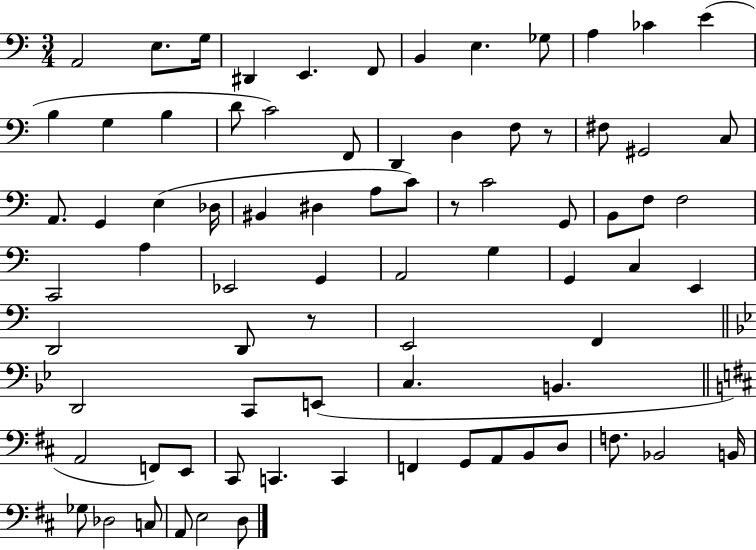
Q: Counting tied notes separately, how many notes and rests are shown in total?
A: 78